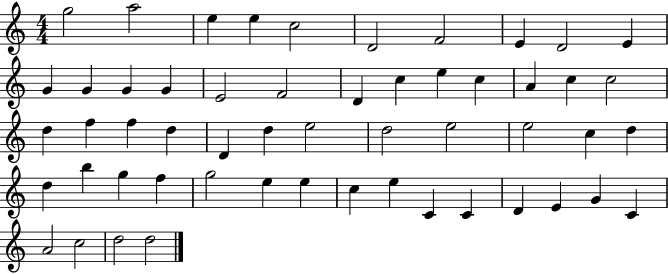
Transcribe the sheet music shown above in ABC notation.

X:1
T:
M:4/4
L:1/8
K:C
g4 a4 | e2 e2 c4 | D4 F4 | E2 D4 E2 |
G2 G2 G2 G2 | E4 F4 | D2 c2 e2 c2 | A2 c2 c4 |
d2 f2 f2 d2 | D2 d2 e4 | d4 e4 | e4 c2 d2 |
d2 b2 g2 f2 | g4 e2 e2 | c2 e2 C2 C2 | D2 E2 G2 C2 |
A4 c4 | d4 d4 |]